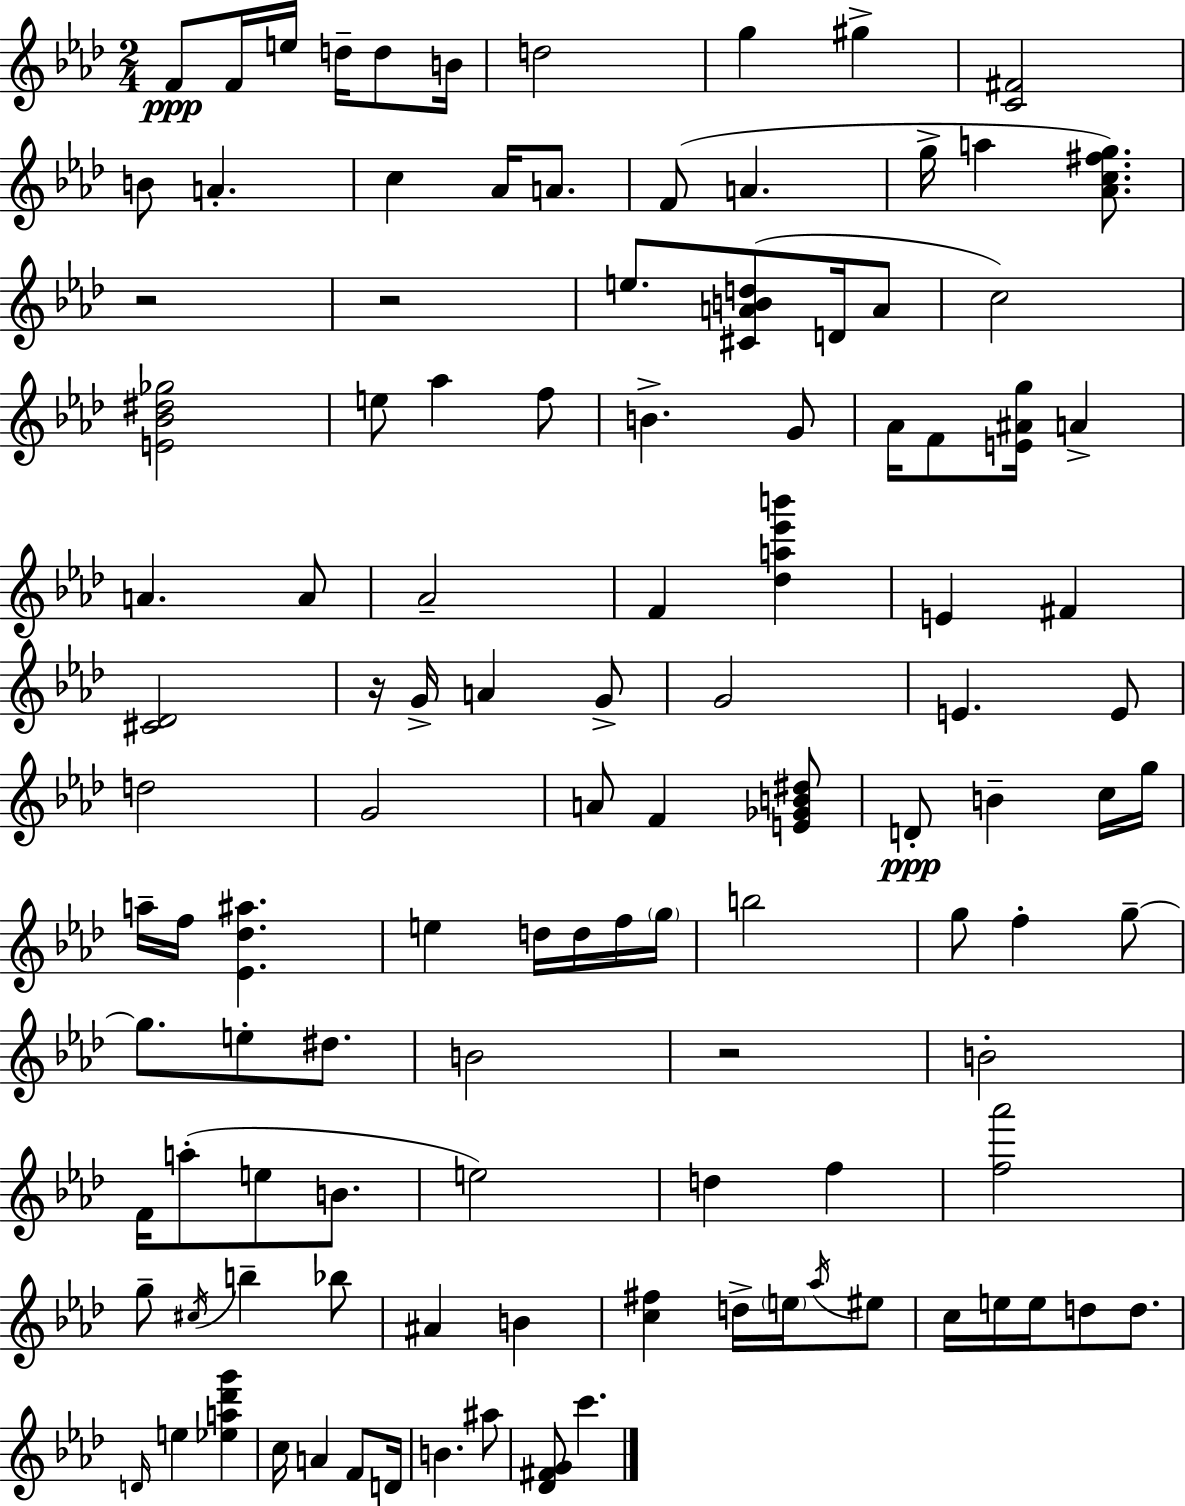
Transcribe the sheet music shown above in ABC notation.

X:1
T:
M:2/4
L:1/8
K:Fm
!ppp!F F/2 =e/2 !tenuto!=d/2 =d =B/2 | =d4 | g2 !accent!^g2 | [C^F]4 |
=B .=A3 | c2 A/2 =A3/2 | (F =A3 | !accent!g/2 =a2 [_Ac^fg]3/2) |
z4 | z4 | =e3/2 ([^C=A=B=d] =D/2 =A | c4) |
[=EB^d_g]4 | =e a2 f | !accent!=B3 G | A/2 F [=E^Ag]/2 !accent!=A2 |
=A3 =A | !tenuto!A4 | F2 [d=ae'=b']2 | =E2 ^F2 |
[^CD]4 | z/2 !accent!G/2 =A2 !accent!G | G4 | =E3 =E |
=d4 | G4 | =A F2 [=E_G=B^d] | !ppp!.=D !tenuto!=B2 c/2 g/2 |
!tenuto!=a/2 f/2 [Ed^a]3 | =e2 =d/2 =d/2 f/2 g/2 | =b4 | g .f2 !tenuto!g- |
g3/2 .=e ^d3/2 | =B4 | z4 | .=B4 |
F/2 (.=a =e =B3/2 | =e4) | =d2 f2 | [fa']4 |
!tenuto!g {/^c/2} !tenuto!=b2 _b | ^A2 =B2 | [c^f]2 !accent!=d/2 =e/2 {/a/2} ^e | c/2 =e/2 =e/2 =d =d3/2 |
{=D/2} =e2 [_e=a_d'g']2 | c/2 =A2 F =D/2 | =B3 ^a | [D^FG] c'3 |]